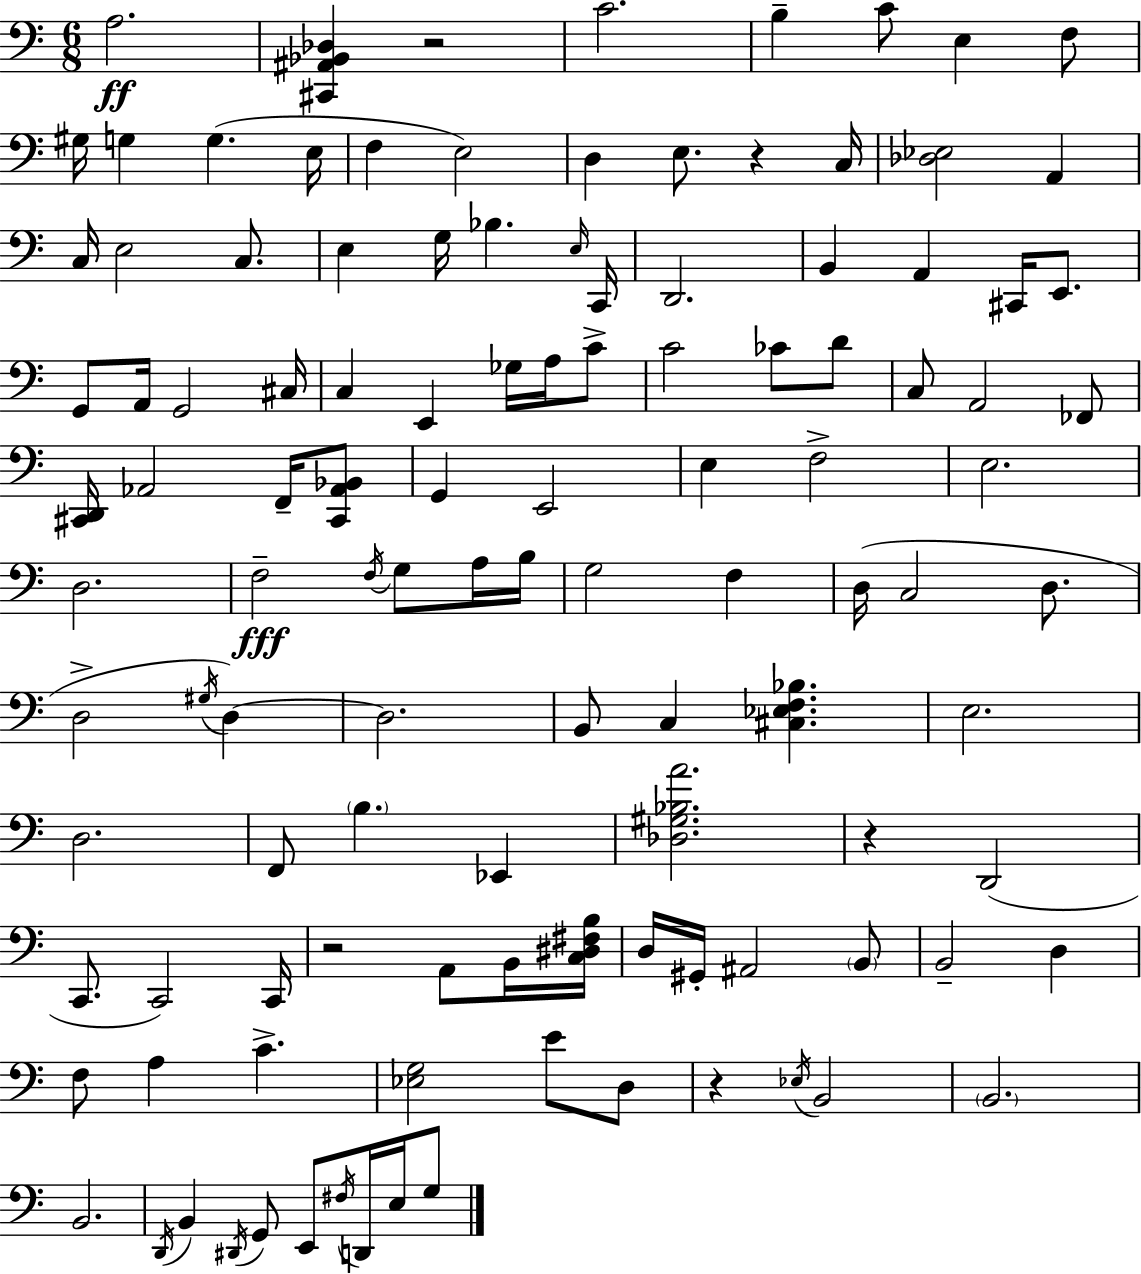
A3/h. [C#2,A#2,Bb2,Db3]/q R/h C4/h. B3/q C4/e E3/q F3/e G#3/s G3/q G3/q. E3/s F3/q E3/h D3/q E3/e. R/q C3/s [Db3,Eb3]/h A2/q C3/s E3/h C3/e. E3/q G3/s Bb3/q. {E3/s} C2/s D2/h. B2/q A2/q C#2/s E2/e. G2/e A2/s G2/h C#3/s C3/q E2/q Gb3/s A3/s C4/e C4/h Cb4/e D4/e C3/e A2/h Fb2/e [C#2,D2]/s Ab2/h F2/s [C#2,Ab2,Bb2]/e G2/q E2/h E3/q F3/h E3/h. D3/h. F3/h {F3/s} G3/e A3/s B3/s G3/h F3/q D3/s C3/h D3/e. D3/h {G#3/s} D3/q D3/h. B2/e C3/q [C#3,Eb3,F3,Bb3]/q. E3/h. D3/h. F2/e B3/q. Eb2/q [Db3,G#3,Bb3,A4]/h. R/q D2/h C2/e. C2/h C2/s R/h A2/e B2/s [C3,D#3,F#3,B3]/s D3/s G#2/s A#2/h B2/e B2/h D3/q F3/e A3/q C4/q. [Eb3,G3]/h E4/e D3/e R/q {Eb3/s} B2/h B2/h. B2/h. {D2/s} B2/q {D#2/s} G2/e E2/e {F#3/s} D2/s E3/s G3/e